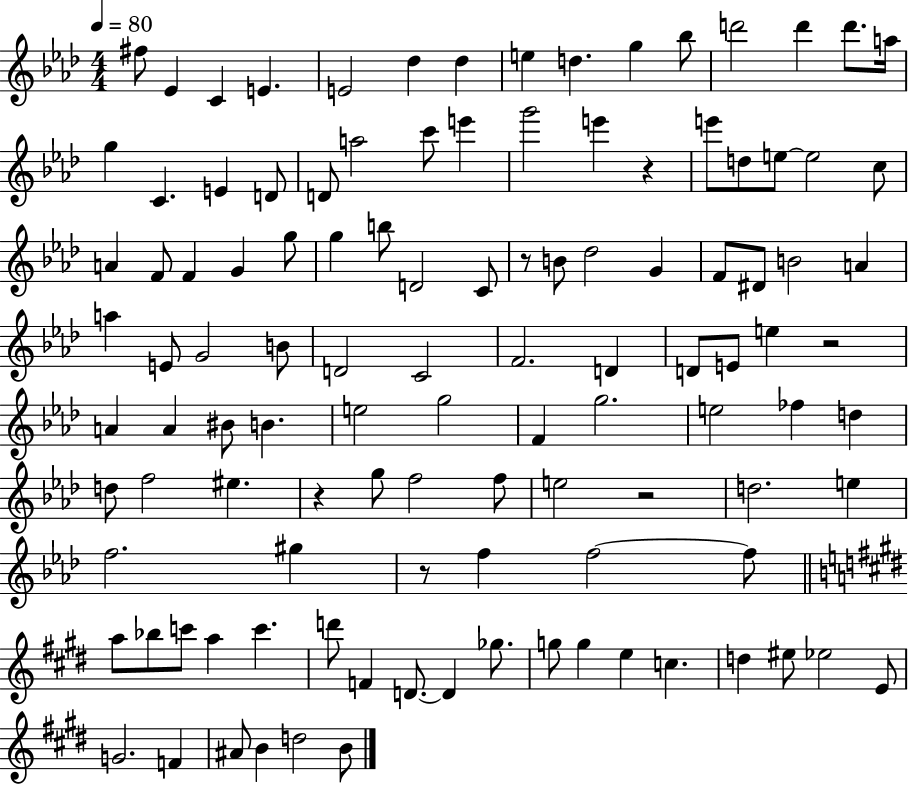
F#5/e Eb4/q C4/q E4/q. E4/h Db5/q Db5/q E5/q D5/q. G5/q Bb5/e D6/h D6/q D6/e. A5/s G5/q C4/q. E4/q D4/e D4/e A5/h C6/e E6/q G6/h E6/q R/q E6/e D5/e E5/e E5/h C5/e A4/q F4/e F4/q G4/q G5/e G5/q B5/e D4/h C4/e R/e B4/e Db5/h G4/q F4/e D#4/e B4/h A4/q A5/q E4/e G4/h B4/e D4/h C4/h F4/h. D4/q D4/e E4/e E5/q R/h A4/q A4/q B#4/e B4/q. E5/h G5/h F4/q G5/h. E5/h Fb5/q D5/q D5/e F5/h E#5/q. R/q G5/e F5/h F5/e E5/h R/h D5/h. E5/q F5/h. G#5/q R/e F5/q F5/h F5/e A5/e Bb5/e C6/e A5/q C6/q. D6/e F4/q D4/e. D4/q Gb5/e. G5/e G5/q E5/q C5/q. D5/q E#5/e Eb5/h E4/e G4/h. F4/q A#4/e B4/q D5/h B4/e